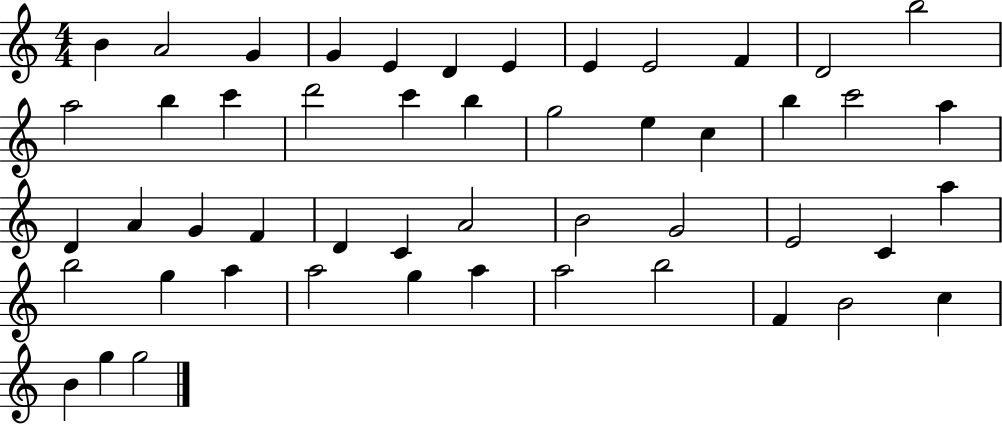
B4/q A4/h G4/q G4/q E4/q D4/q E4/q E4/q E4/h F4/q D4/h B5/h A5/h B5/q C6/q D6/h C6/q B5/q G5/h E5/q C5/q B5/q C6/h A5/q D4/q A4/q G4/q F4/q D4/q C4/q A4/h B4/h G4/h E4/h C4/q A5/q B5/h G5/q A5/q A5/h G5/q A5/q A5/h B5/h F4/q B4/h C5/q B4/q G5/q G5/h